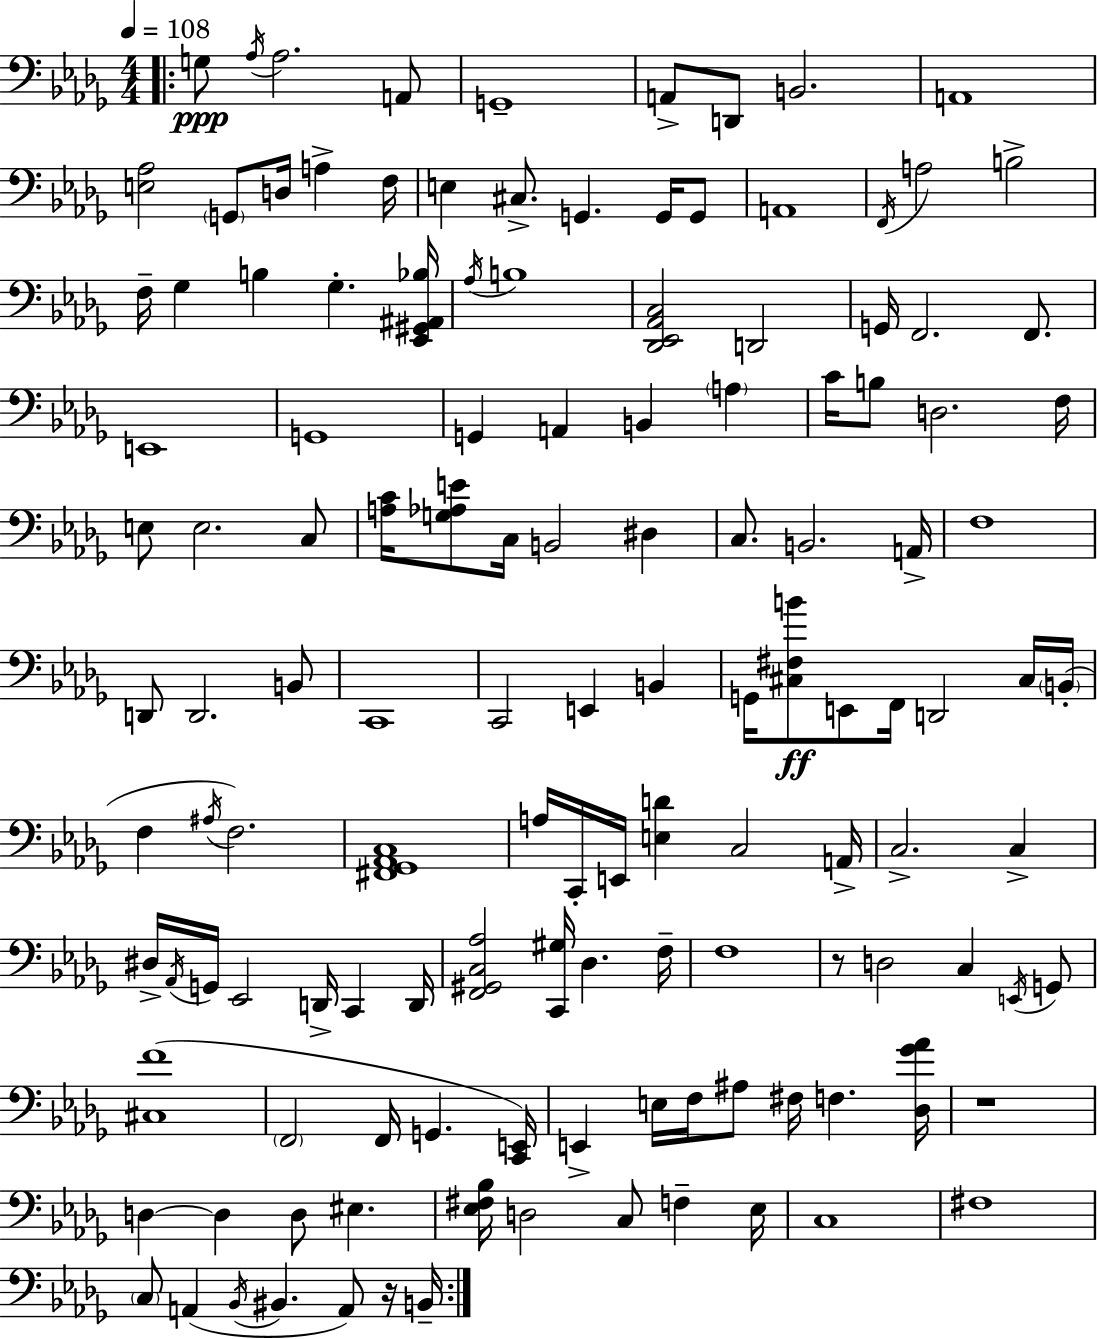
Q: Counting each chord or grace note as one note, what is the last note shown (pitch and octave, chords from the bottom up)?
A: B2